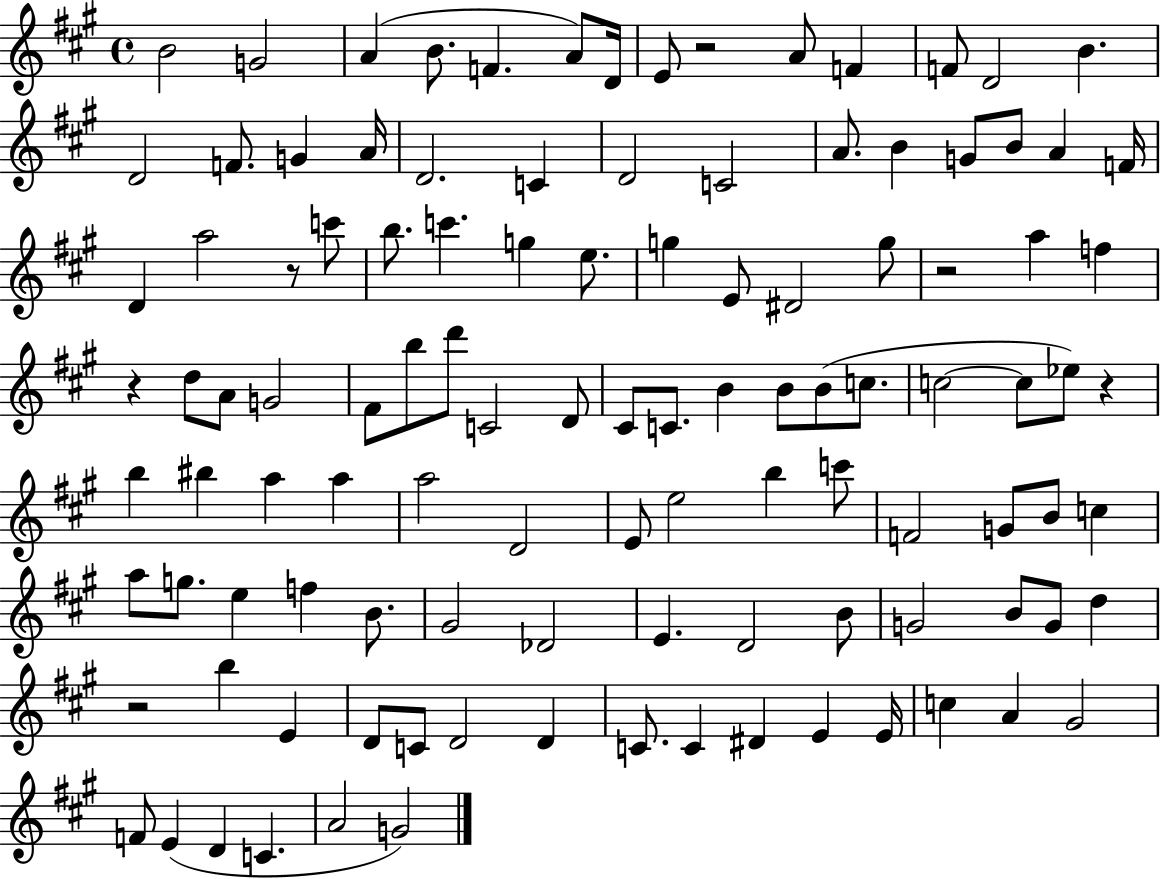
{
  \clef treble
  \time 4/4
  \defaultTimeSignature
  \key a \major
  b'2 g'2 | a'4( b'8. f'4. a'8) d'16 | e'8 r2 a'8 f'4 | f'8 d'2 b'4. | \break d'2 f'8. g'4 a'16 | d'2. c'4 | d'2 c'2 | a'8. b'4 g'8 b'8 a'4 f'16 | \break d'4 a''2 r8 c'''8 | b''8. c'''4. g''4 e''8. | g''4 e'8 dis'2 g''8 | r2 a''4 f''4 | \break r4 d''8 a'8 g'2 | fis'8 b''8 d'''8 c'2 d'8 | cis'8 c'8. b'4 b'8 b'8( c''8. | c''2~ c''8 ees''8) r4 | \break b''4 bis''4 a''4 a''4 | a''2 d'2 | e'8 e''2 b''4 c'''8 | f'2 g'8 b'8 c''4 | \break a''8 g''8. e''4 f''4 b'8. | gis'2 des'2 | e'4. d'2 b'8 | g'2 b'8 g'8 d''4 | \break r2 b''4 e'4 | d'8 c'8 d'2 d'4 | c'8. c'4 dis'4 e'4 e'16 | c''4 a'4 gis'2 | \break f'8 e'4( d'4 c'4. | a'2 g'2) | \bar "|."
}